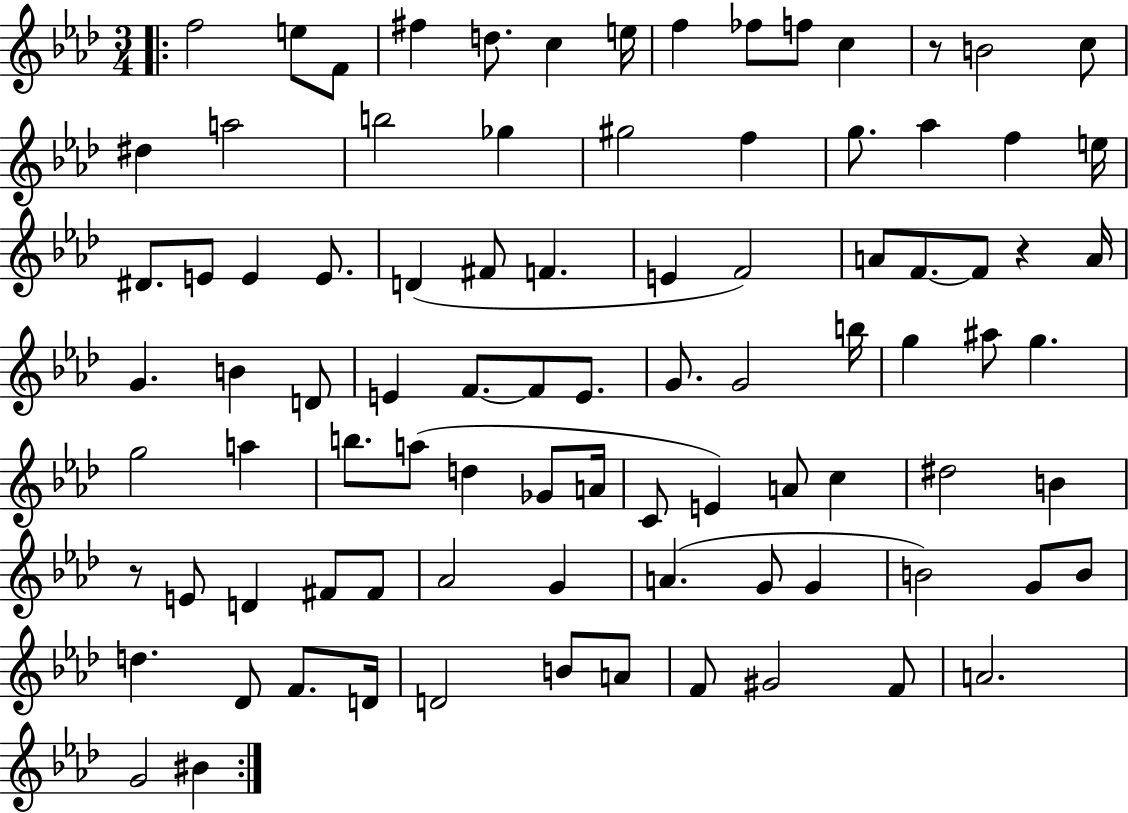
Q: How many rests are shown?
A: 3